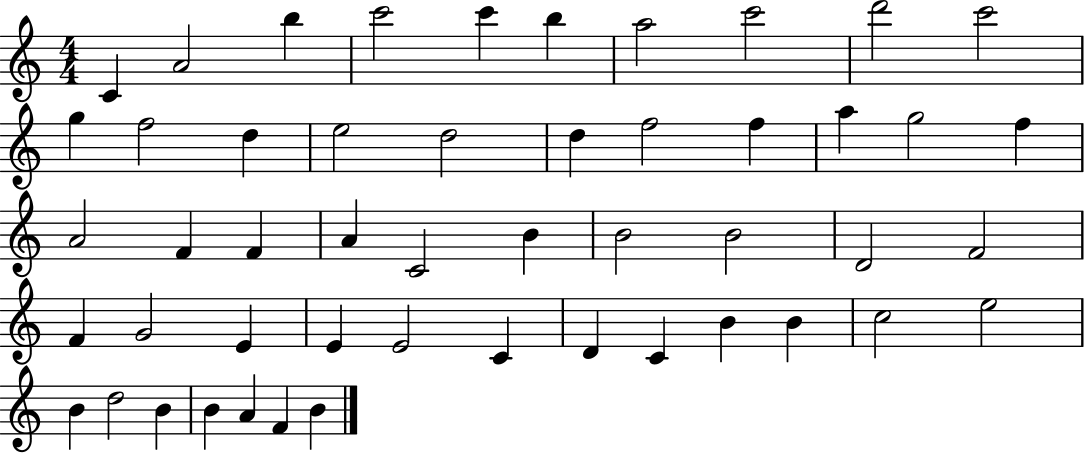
C4/q A4/h B5/q C6/h C6/q B5/q A5/h C6/h D6/h C6/h G5/q F5/h D5/q E5/h D5/h D5/q F5/h F5/q A5/q G5/h F5/q A4/h F4/q F4/q A4/q C4/h B4/q B4/h B4/h D4/h F4/h F4/q G4/h E4/q E4/q E4/h C4/q D4/q C4/q B4/q B4/q C5/h E5/h B4/q D5/h B4/q B4/q A4/q F4/q B4/q